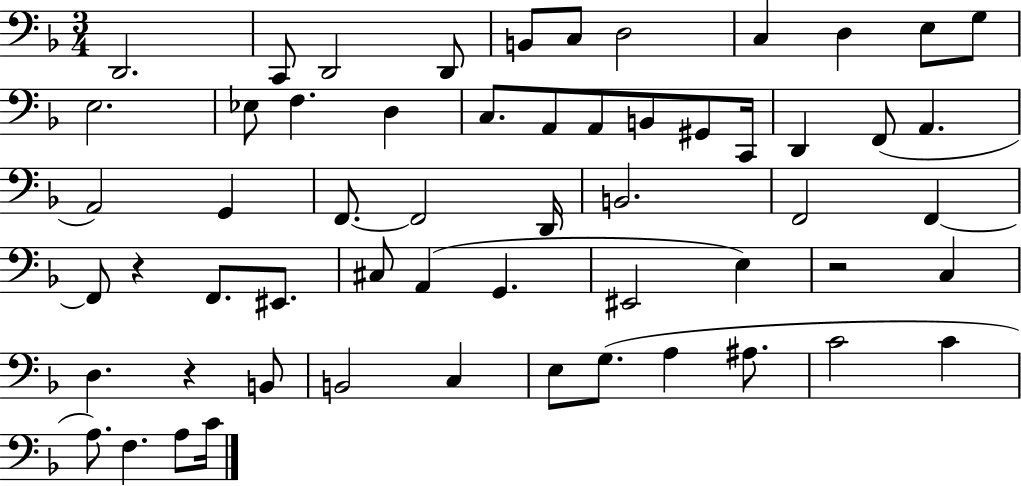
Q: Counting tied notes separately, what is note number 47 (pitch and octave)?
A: G3